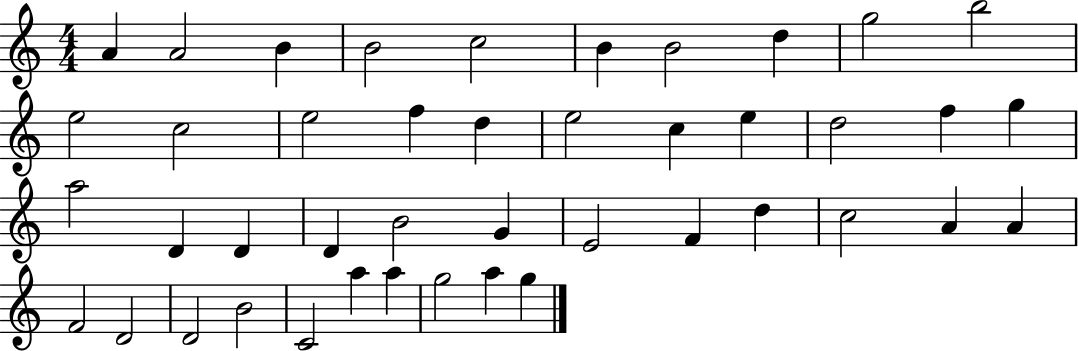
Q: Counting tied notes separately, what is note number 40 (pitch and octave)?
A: A5